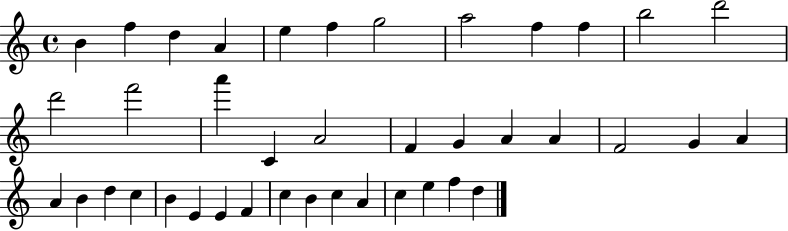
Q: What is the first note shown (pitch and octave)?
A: B4